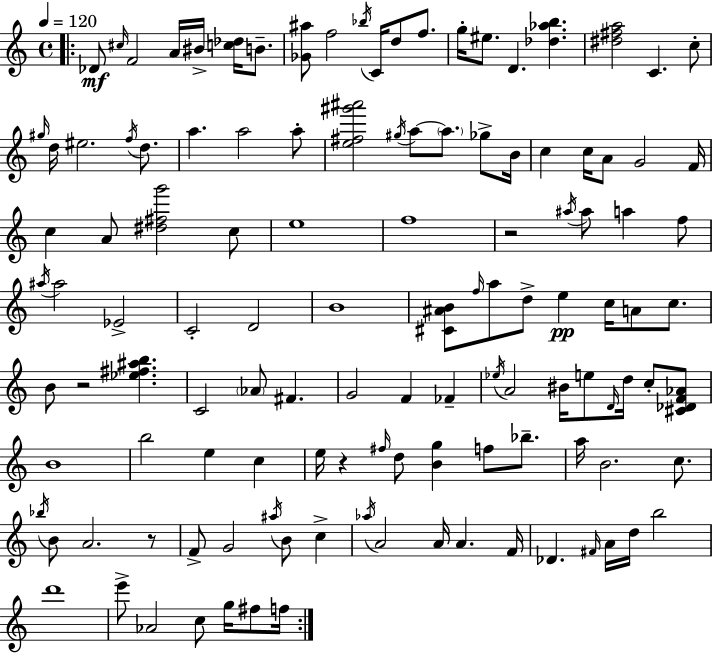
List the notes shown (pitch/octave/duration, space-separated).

Db4/e {C#5/s} F4/h A4/s B#4/s [C5,Db5]/s B4/e. [Gb4,A#5]/e F5/h {Bb5/s} C4/s D5/e F5/e. G5/s E#5/e. D4/q. [Db5,Ab5,B5]/q. [D#5,F#5,A5]/h C4/q. C5/e {G#5/s} D5/s E#5/h. {F5/s} D5/e. A5/q. A5/h A5/e [E5,F#5,G#6,A#6]/h {G#5/s} A5/e A5/e. Gb5/e B4/s C5/q C5/s A4/e G4/h F4/s C5/q A4/e [D#5,F#5,G6]/h C5/e E5/w F5/w R/h {A#5/s} A#5/e A5/q F5/e {A#5/s} A#5/h Eb4/h C4/h D4/h B4/w [C#4,A#4,B4]/e {F5/s} A5/e D5/e E5/q C5/s A4/e C5/e. B4/e R/h [Eb5,F#5,A#5,B5]/q. C4/h Ab4/e F#4/q. G4/h F4/q Fb4/q {Eb5/s} A4/h B#4/s E5/e {D4/s} D5/s C5/e [C#4,Db4,F4,Ab4]/e B4/w B5/h E5/q C5/q E5/s R/q {F#5/s} D5/e [B4,G5]/q F5/e Bb5/e. A5/s B4/h. C5/e. {Bb5/s} B4/e A4/h. R/e F4/e G4/h {A#5/s} B4/e C5/q {Ab5/s} A4/h A4/s A4/q. F4/s Db4/q. {F#4/s} A4/s D5/s B5/h D6/w E6/e Ab4/h C5/e G5/s F#5/e F5/s